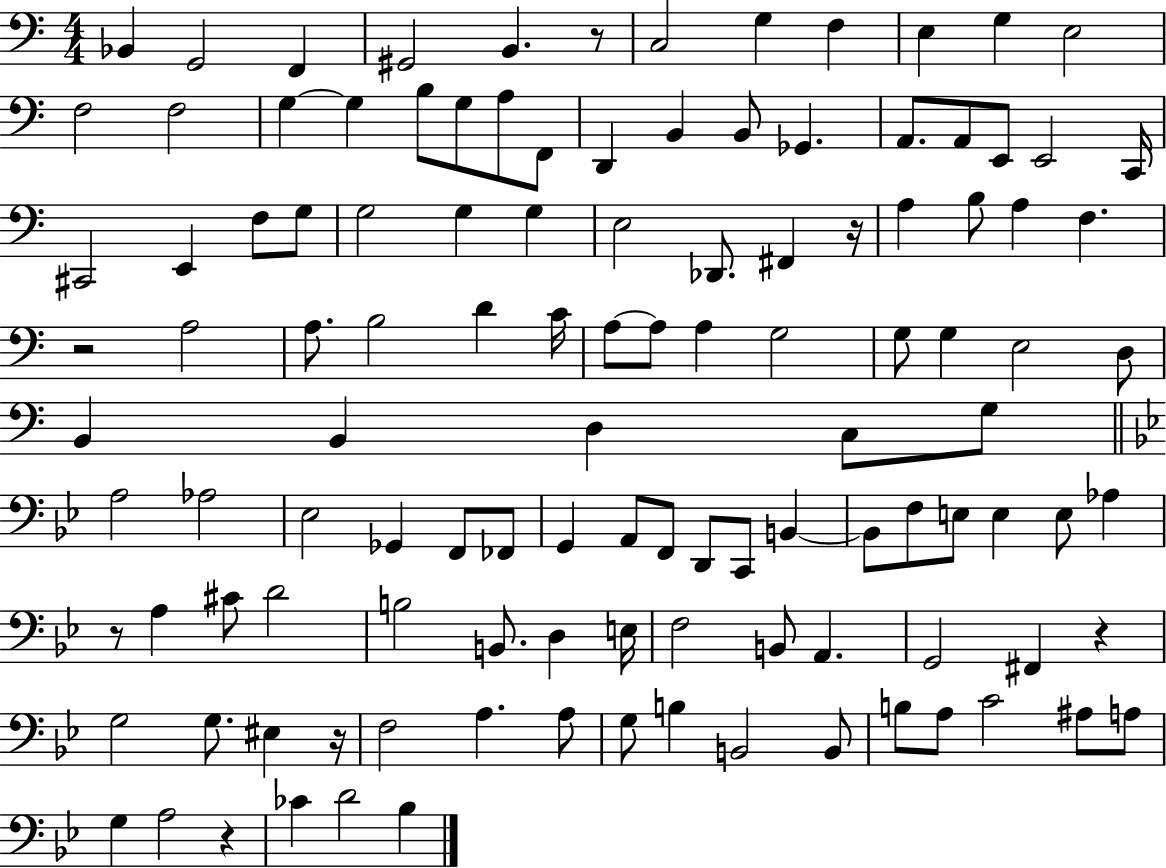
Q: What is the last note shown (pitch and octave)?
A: Bb3